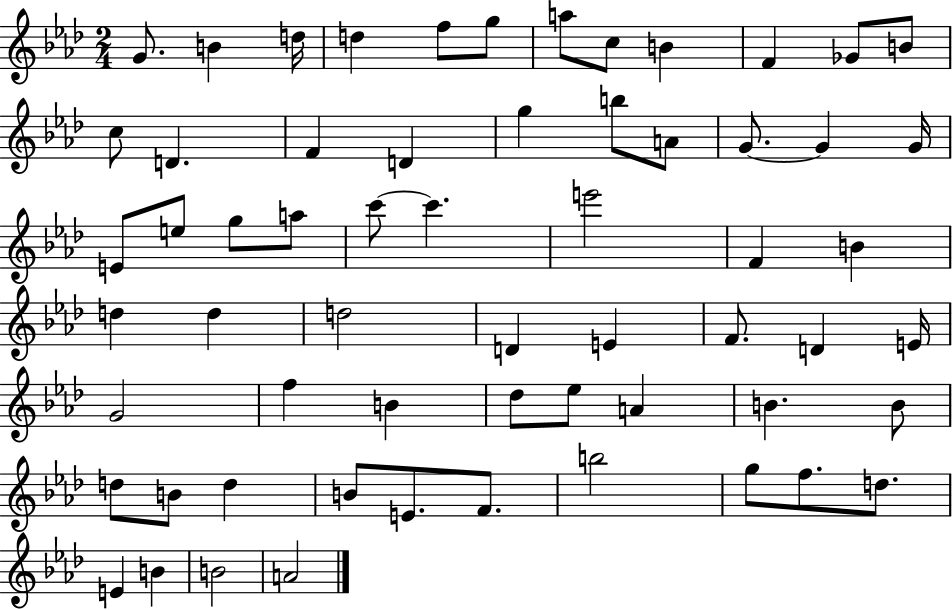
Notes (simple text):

G4/e. B4/q D5/s D5/q F5/e G5/e A5/e C5/e B4/q F4/q Gb4/e B4/e C5/e D4/q. F4/q D4/q G5/q B5/e A4/e G4/e. G4/q G4/s E4/e E5/e G5/e A5/e C6/e C6/q. E6/h F4/q B4/q D5/q D5/q D5/h D4/q E4/q F4/e. D4/q E4/s G4/h F5/q B4/q Db5/e Eb5/e A4/q B4/q. B4/e D5/e B4/e D5/q B4/e E4/e. F4/e. B5/h G5/e F5/e. D5/e. E4/q B4/q B4/h A4/h